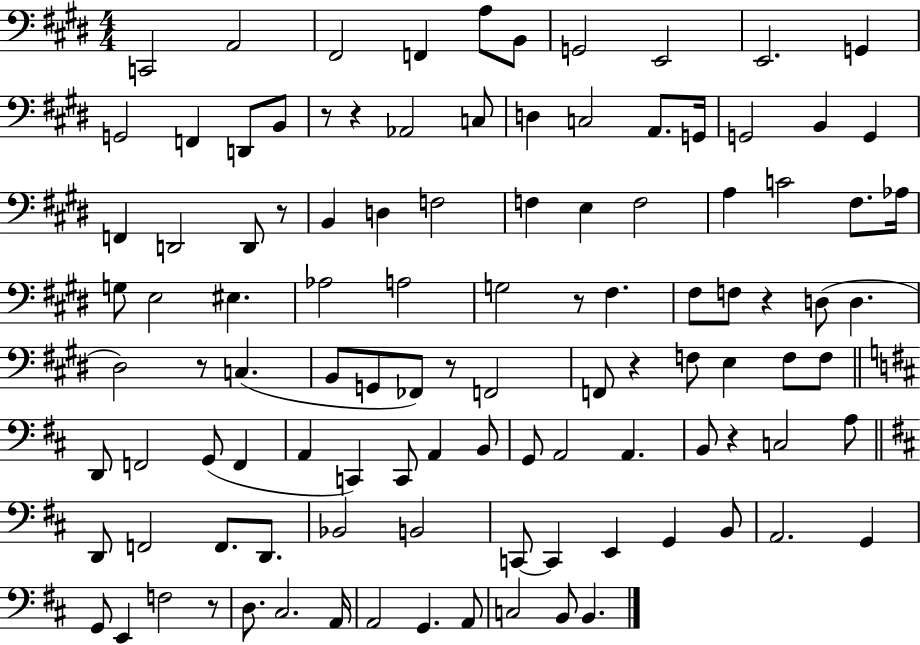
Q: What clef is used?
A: bass